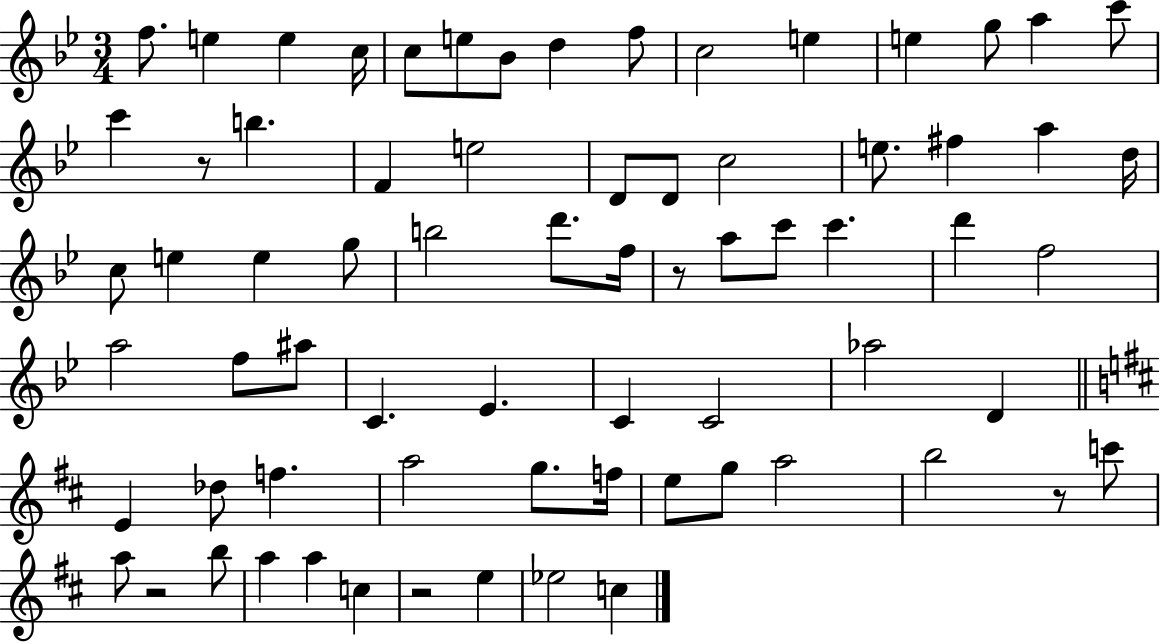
F5/e. E5/q E5/q C5/s C5/e E5/e Bb4/e D5/q F5/e C5/h E5/q E5/q G5/e A5/q C6/e C6/q R/e B5/q. F4/q E5/h D4/e D4/e C5/h E5/e. F#5/q A5/q D5/s C5/e E5/q E5/q G5/e B5/h D6/e. F5/s R/e A5/e C6/e C6/q. D6/q F5/h A5/h F5/e A#5/e C4/q. Eb4/q. C4/q C4/h Ab5/h D4/q E4/q Db5/e F5/q. A5/h G5/e. F5/s E5/e G5/e A5/h B5/h R/e C6/e A5/e R/h B5/e A5/q A5/q C5/q R/h E5/q Eb5/h C5/q